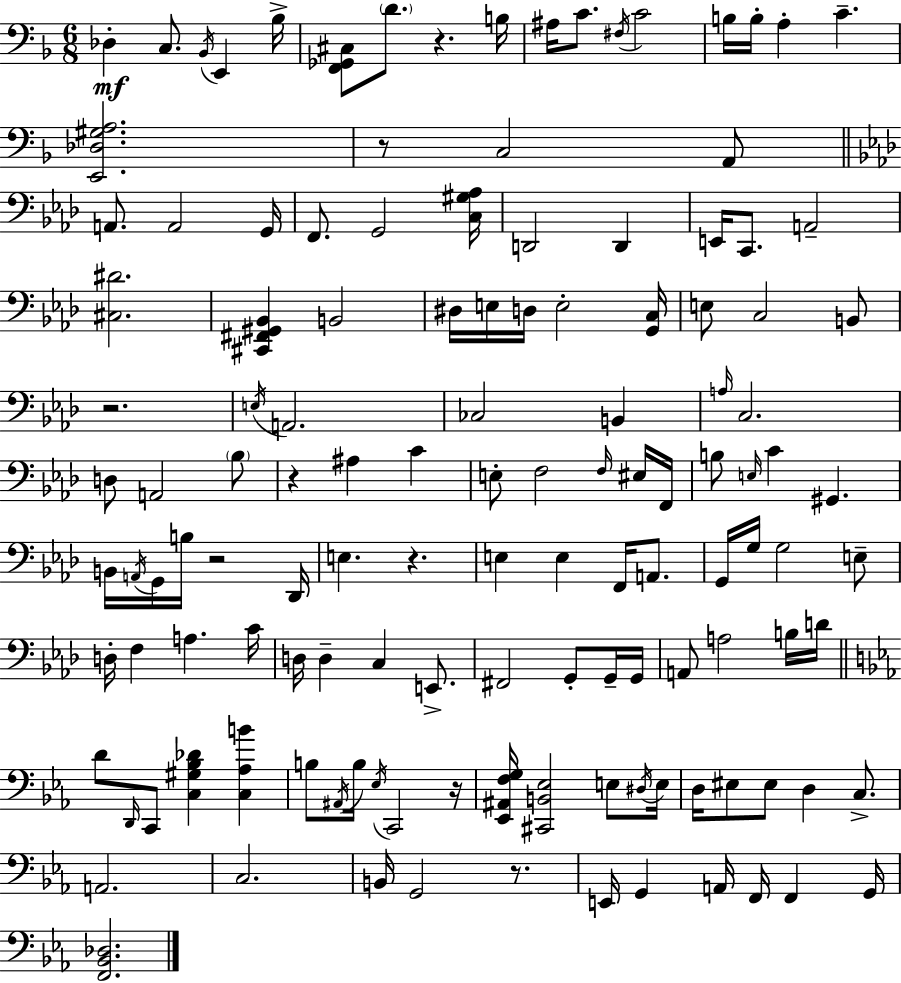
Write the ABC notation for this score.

X:1
T:
M:6/8
L:1/8
K:Dm clef=bass
!mf!._D,2 C,3/2 {/B,,/2} E,,2 !accent!B,/2 | [F,,_G,,^C,] D3/2 z3 =B,/2 | ^A,/2 C3/2 {/^F,/2} C4 | =B,/2 .=B,/2 .A,2 !tenuto!C3 |
[E,,_D,^G,A,]6 | z C,4 A,, ||
K:Ab clef=bass
=A,,3/2 =A,,4 G,,/2 | F,,3/2 G,,4 [C,^G,A,]/2 | =D,,4 =D,,2 | =E,,/2 C,,3/2 !tenuto!=A,,4 |
[^C,^D]6 | [^C,,^F,,^G,,B,,]2 =B,,4 | ^D,/2 =E,/2 =D,/2 .=E,4 [G,,C,]/2 | =E, C,4 =B,, |
z6 | {/=E,/2} =A,,6 | _C,4 =B,,2 | {=A,/2} C,6 |
=D, =A,,4 B, | z2 ^A,2 C2 | .=E, F,4 {F,/2} ^E,/2 F,,/2 | =B, {=E,/2} C2 ^G,,3 |
=B,,/2 {/=A,,/2} G,,/2 =B,/2 z4 D,,/2 | =E,3 z3 | =E,2 =E,2 F,,/2 =A,,3/2 | G,,/2 G,/2 G,4 !tenuto!=E, |
.=D,/2 F,2 =A,3 C/2 | =D,/2 !tenuto!=D,2 C,2 !accent!=E,,3/2 | ^F,,4 .G,, !tenuto!G,,/2 G,,/2 | =A,, =A,4 =B,/2 =D/2 ||
K:Eb clef=bass
D {D,,/2} C,, [C,^G,B,_D]2 [C,A,=B]2 | =B, {/^A,,/2} =B,/2 {/E,/2} C,,4 z/2 | [E,,^A,,F,G,]/2 [^C,,=B,,E,]4 =E, {/^D,/2} =E,/2 | D,/2 ^E, ^E, D,2 !accent!C,3/2 |
=A,,6 | C,6 | =B,,/2 G,,4 z3/2 | =E,,/2 G,,2 =A,,/2 F,,/2 F,,2 G,,/2 |
[F,,B,,_D,]6 |]